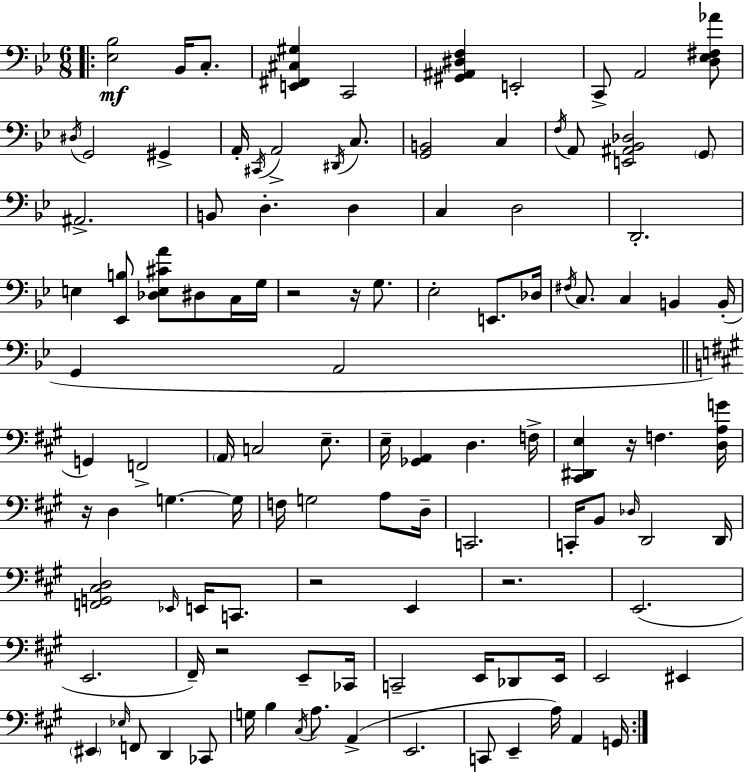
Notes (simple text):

[Eb3,Bb3]/h Bb2/s C3/e. [E2,F#2,C#3,G#3]/q C2/h [G#2,A#2,D#3,F3]/q E2/h C2/e A2/h [D3,Eb3,F#3,Ab4]/e {D#3/s} G2/h G#2/q A2/s {C#2/s} A2/h {D#2/s} C3/e. [G2,B2]/h C3/q {F3/s} A2/e [E2,A#2,Bb2,Db3]/h G2/e A#2/h. B2/e D3/q. D3/q C3/q D3/h D2/h. E3/q [Eb2,B3]/e [Db3,E3,C#4,A4]/e D#3/e C3/s G3/s R/h R/s G3/e. Eb3/h E2/e. Db3/s {F#3/s} C3/e. C3/q B2/q B2/s G2/q A2/h G2/q F2/h A2/s C3/h E3/e. E3/s [Gb2,A2]/q D3/q. F3/s [C#2,D#2,E3]/q R/s F3/q. [D3,A3,G4]/s R/s D3/q G3/q. G3/s F3/s G3/h A3/e D3/s C2/h. C2/s B2/e {Db3/s} D2/h D2/s [F2,G2,C#3,D3]/h {Eb2/s} E2/s C2/e. R/h E2/q R/h. E2/h. E2/h. F#2/s R/h E2/e Cb2/s C2/h E2/s Db2/e E2/s E2/h E#2/q E#2/q {Eb3/s} F2/e D2/q Cb2/e G3/s B3/q {C#3/s} A3/e. A2/q E2/h. C2/e E2/q A3/s A2/q G2/s